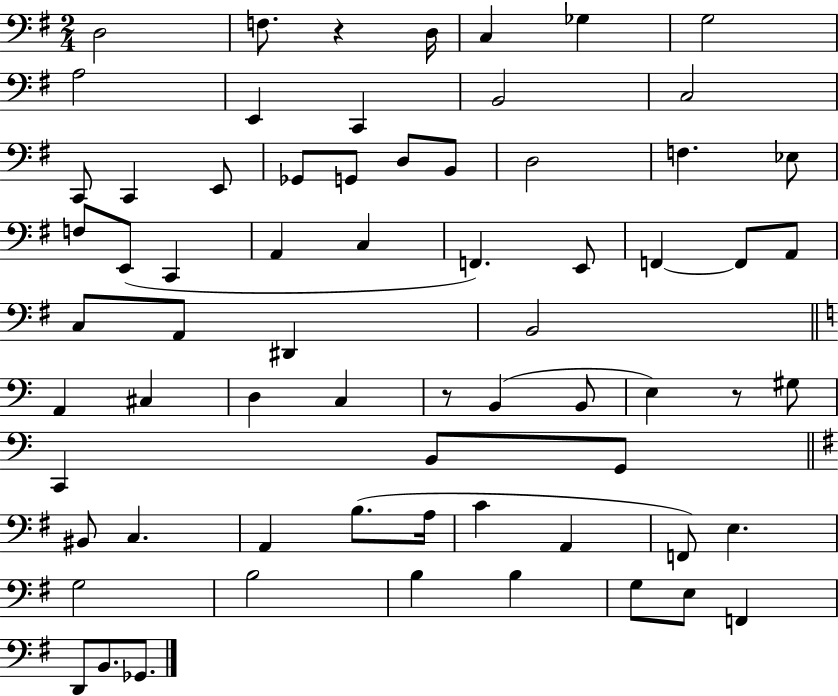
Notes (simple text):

D3/h F3/e. R/q D3/s C3/q Gb3/q G3/h A3/h E2/q C2/q B2/h C3/h C2/e C2/q E2/e Gb2/e G2/e D3/e B2/e D3/h F3/q. Eb3/e F3/e E2/e C2/q A2/q C3/q F2/q. E2/e F2/q F2/e A2/e C3/e A2/e D#2/q B2/h A2/q C#3/q D3/q C3/q R/e B2/q B2/e E3/q R/e G#3/e C2/q B2/e G2/e B#2/e C3/q. A2/q B3/e. A3/s C4/q A2/q F2/e E3/q. G3/h B3/h B3/q B3/q G3/e E3/e F2/q D2/e B2/e. Gb2/e.